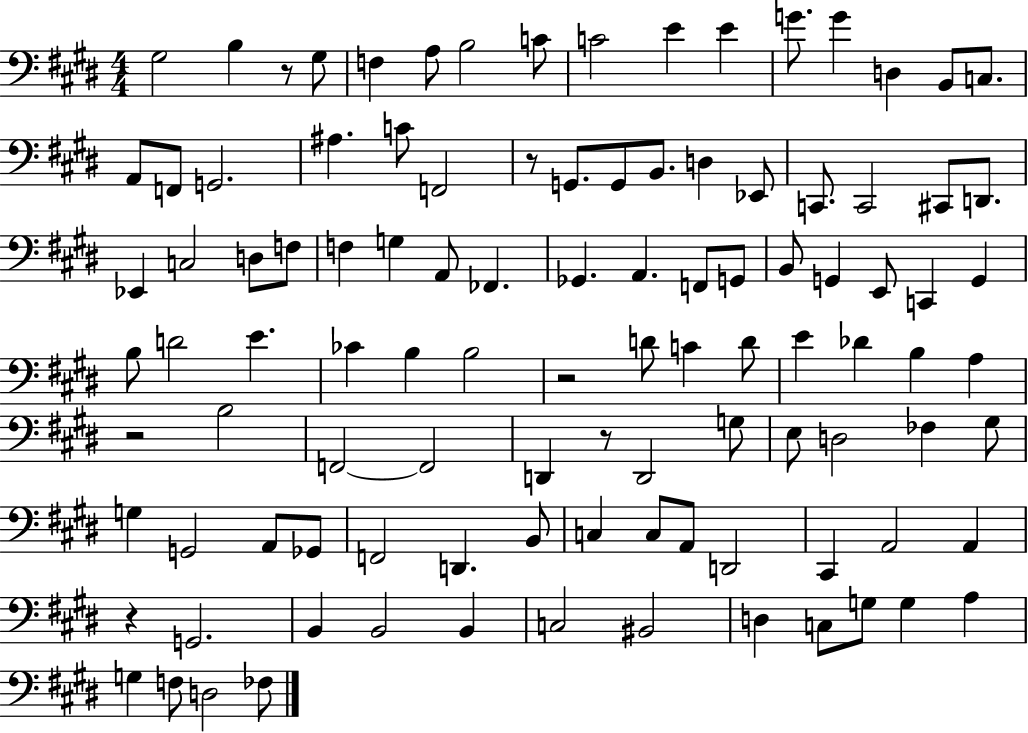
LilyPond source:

{
  \clef bass
  \numericTimeSignature
  \time 4/4
  \key e \major
  gis2 b4 r8 gis8 | f4 a8 b2 c'8 | c'2 e'4 e'4 | g'8. g'4 d4 b,8 c8. | \break a,8 f,8 g,2. | ais4. c'8 f,2 | r8 g,8. g,8 b,8. d4 ees,8 | c,8. c,2 cis,8 d,8. | \break ees,4 c2 d8 f8 | f4 g4 a,8 fes,4. | ges,4. a,4. f,8 g,8 | b,8 g,4 e,8 c,4 g,4 | \break b8 d'2 e'4. | ces'4 b4 b2 | r2 d'8 c'4 d'8 | e'4 des'4 b4 a4 | \break r2 b2 | f,2~ f,2 | d,4 r8 d,2 g8 | e8 d2 fes4 gis8 | \break g4 g,2 a,8 ges,8 | f,2 d,4. b,8 | c4 c8 a,8 d,2 | cis,4 a,2 a,4 | \break r4 g,2. | b,4 b,2 b,4 | c2 bis,2 | d4 c8 g8 g4 a4 | \break g4 f8 d2 fes8 | \bar "|."
}